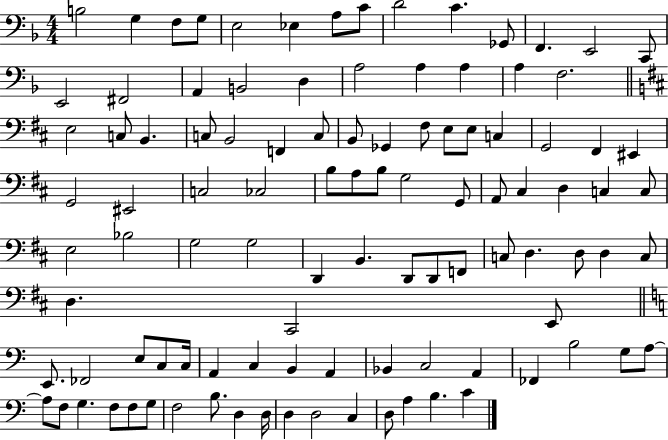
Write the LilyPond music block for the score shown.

{
  \clef bass
  \numericTimeSignature
  \time 4/4
  \key f \major
  b2 g4 f8 g8 | e2 ees4 a8 c'8 | d'2 c'4. ges,8 | f,4. e,2 c,8 | \break e,2 fis,2 | a,4 b,2 d4 | a2 a4 a4 | a4 f2. | \break \bar "||" \break \key b \minor e2 c8 b,4. | c8 b,2 f,4 c8 | b,8 ges,4 fis8 e8 e8 c4 | g,2 fis,4 eis,4 | \break g,2 eis,2 | c2 ces2 | b8 a8 b8 g2 g,8 | a,8 cis4 d4 c4 c8 | \break e2 bes2 | g2 g2 | d,4 b,4. d,8 d,8 f,8 | c8 d4. d8 d4 c8 | \break d4. cis,2 e,8 | \bar "||" \break \key c \major e,8. fes,2 e8 c8 c16 | a,4 c4 b,4 a,4 | bes,4 c2 a,4 | fes,4 b2 g8 a8~ | \break a8 f8 g4. f8 f8 g8 | f2 b8. d4 d16 | d4 d2 c4 | d8 a4 b4. c'4 | \break \bar "|."
}